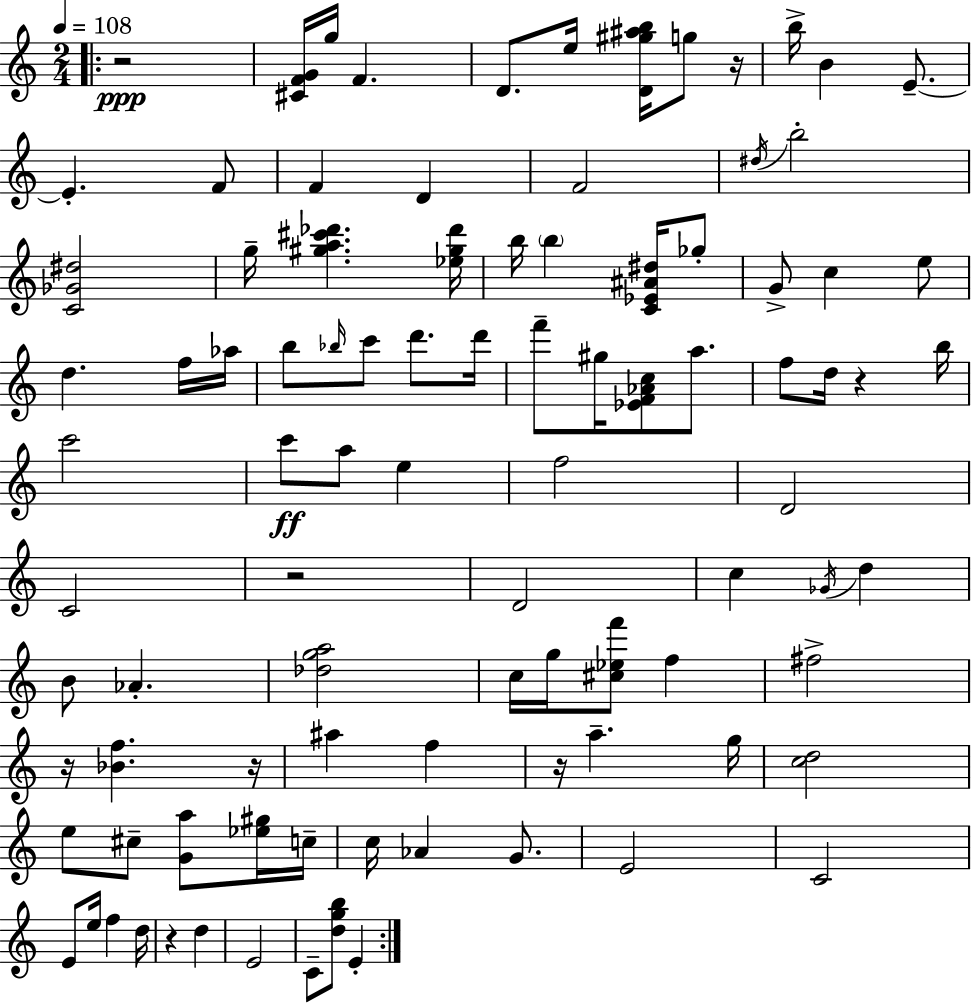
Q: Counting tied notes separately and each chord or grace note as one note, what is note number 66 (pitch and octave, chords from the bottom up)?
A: A5